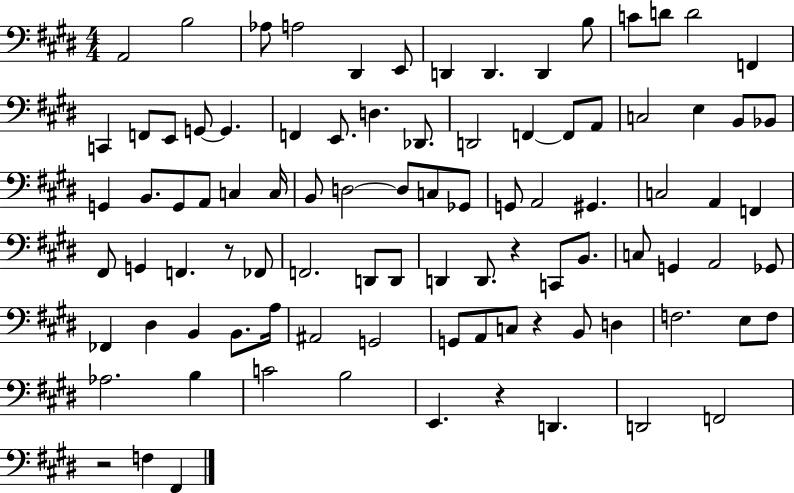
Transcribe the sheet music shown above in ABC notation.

X:1
T:
M:4/4
L:1/8
K:E clef=bass
A,,4 B,4 | _A, =A,4 D,,2 E,, | =D,,2 =D,,3 =D,,2 B, | =C =D =D4 =F,,2 |
=C,,2 =F,, E,, =G,,- =G,,3 | =F,,2 E,,3/2 =D,3 _D,,3/2 | =D,,4 =F,,2- =F,, A,, | =C,4 E,2 B,, _B,, |
=G,,2 B,,3/2 =G,, A,, =C,2 =C,/2 | B,, =D,4- =D, =C, _G,, | =G,, A,,4 ^G,,3 | =C,4 A,,2 =F,,2 |
F,, =G,,2 =F,,3 z _F,, | =F,,6 =D,, =D,, | =D,,2 =D,,3/2 z2 =C,, B,,3/2 | =C, =G,,2 A,,4 _G,, |
_F,,2 D,2 B,,2 B,,3/2 A,/2 | ^A,,4 =G,,4 | =G,, A,, =C, z2 B,, =D,2 | =F,6 E, =F, |
_A,6 B,2 | =C4 B,4 | E,,3 z2 =D,,3 | =D,,4 =F,,4 |
z4 =F,2 ^F,,2 |]